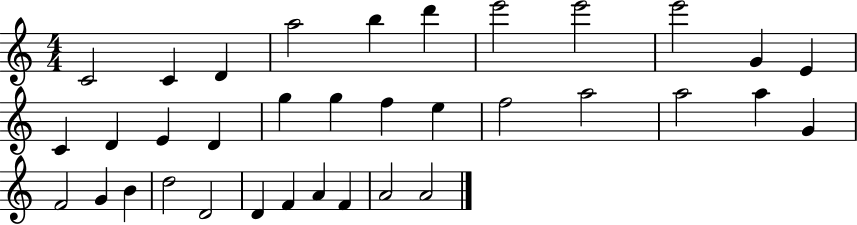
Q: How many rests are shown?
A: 0